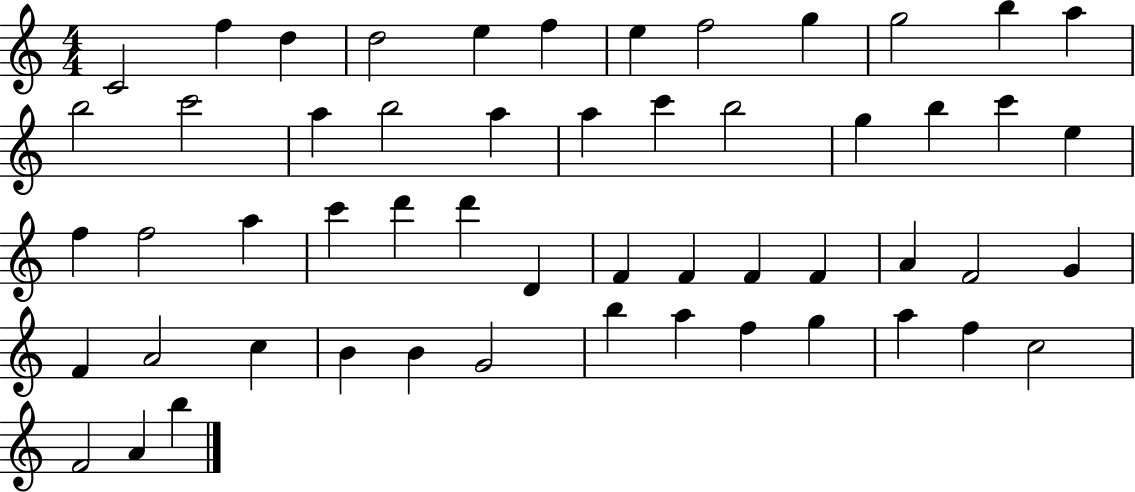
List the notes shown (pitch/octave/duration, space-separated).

C4/h F5/q D5/q D5/h E5/q F5/q E5/q F5/h G5/q G5/h B5/q A5/q B5/h C6/h A5/q B5/h A5/q A5/q C6/q B5/h G5/q B5/q C6/q E5/q F5/q F5/h A5/q C6/q D6/q D6/q D4/q F4/q F4/q F4/q F4/q A4/q F4/h G4/q F4/q A4/h C5/q B4/q B4/q G4/h B5/q A5/q F5/q G5/q A5/q F5/q C5/h F4/h A4/q B5/q